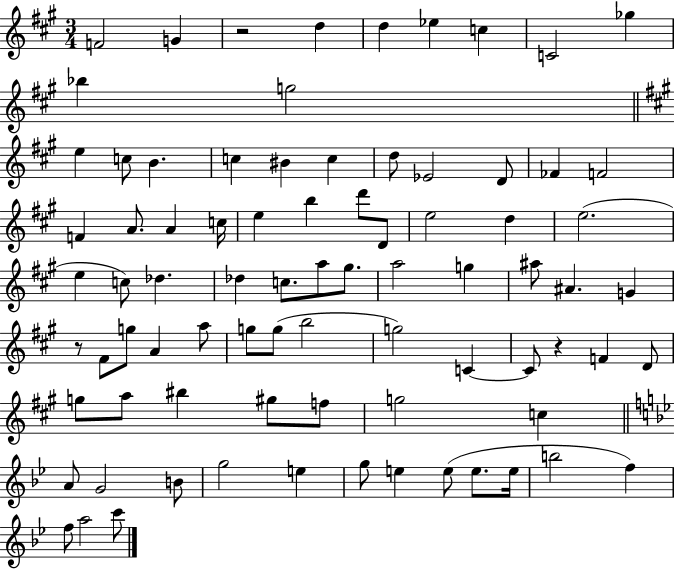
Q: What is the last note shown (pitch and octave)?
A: C6